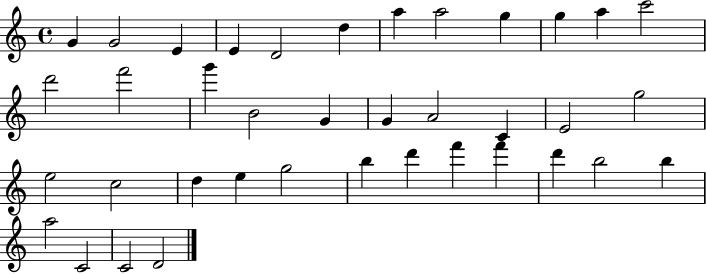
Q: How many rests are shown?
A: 0